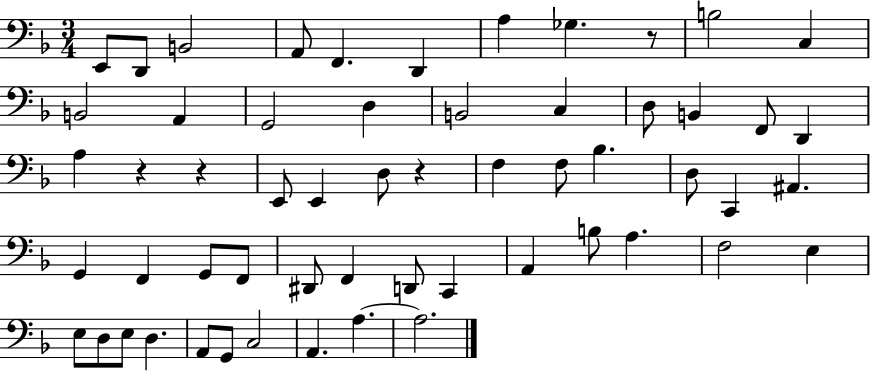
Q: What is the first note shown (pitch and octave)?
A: E2